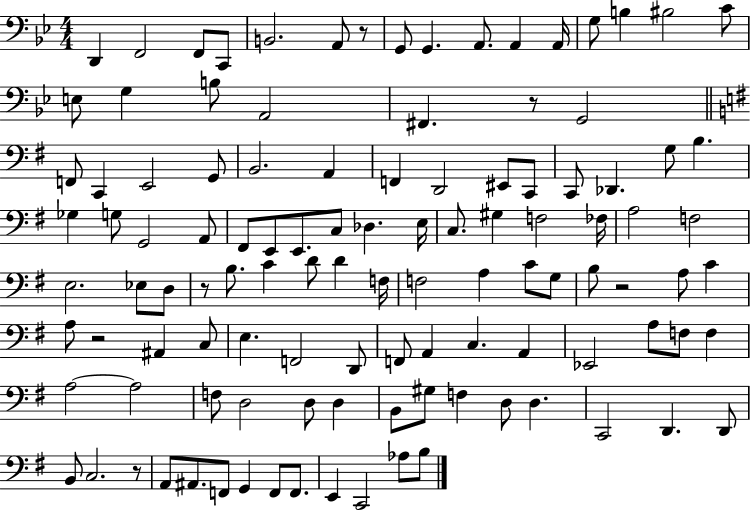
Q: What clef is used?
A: bass